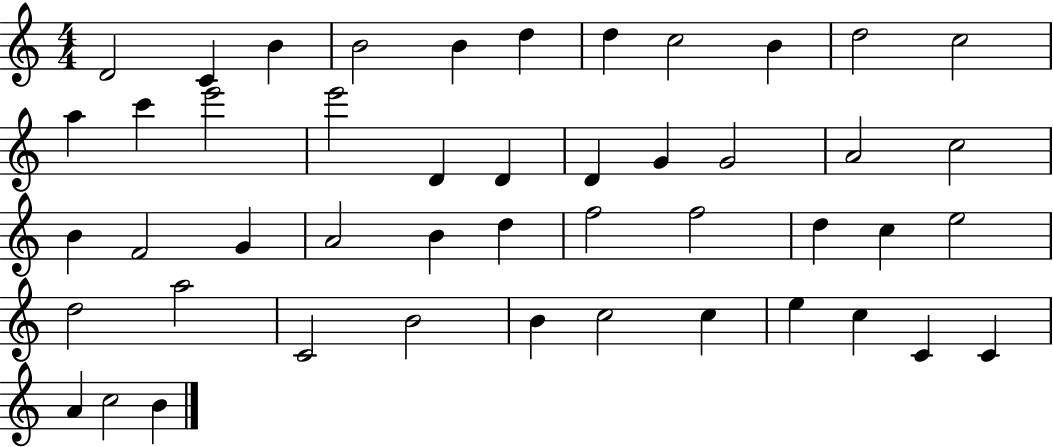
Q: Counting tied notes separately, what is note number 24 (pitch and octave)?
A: F4